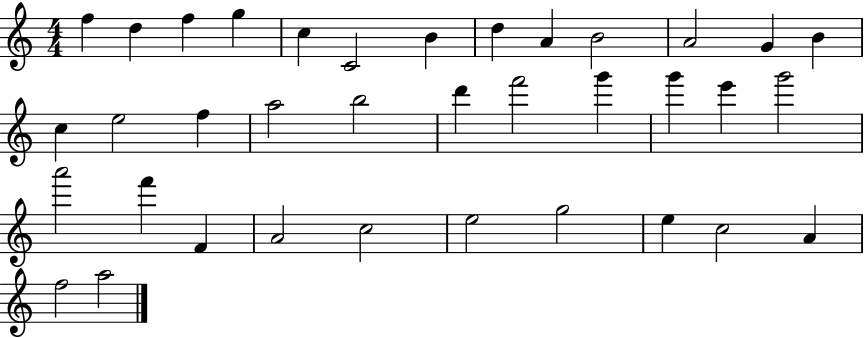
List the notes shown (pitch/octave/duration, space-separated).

F5/q D5/q F5/q G5/q C5/q C4/h B4/q D5/q A4/q B4/h A4/h G4/q B4/q C5/q E5/h F5/q A5/h B5/h D6/q F6/h G6/q G6/q E6/q G6/h A6/h F6/q F4/q A4/h C5/h E5/h G5/h E5/q C5/h A4/q F5/h A5/h